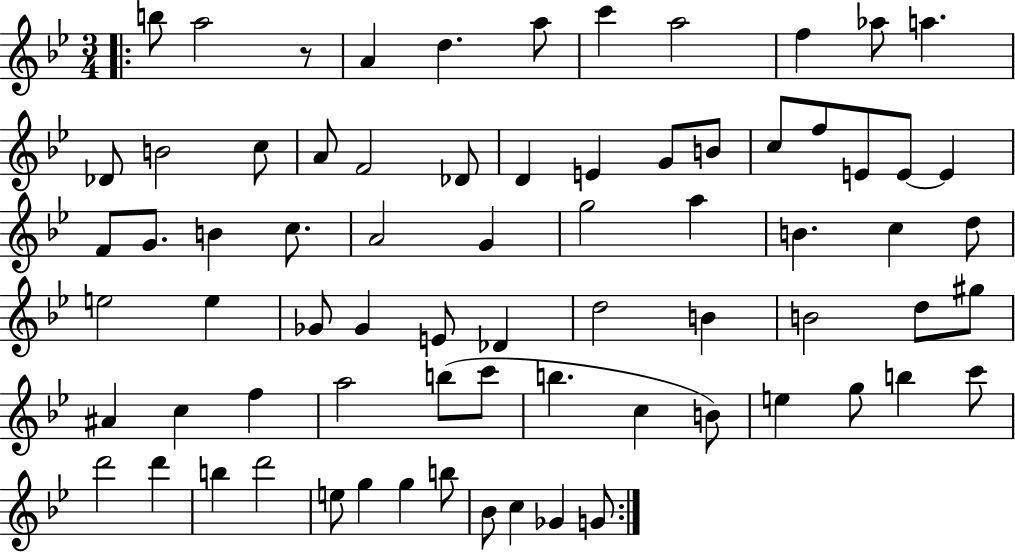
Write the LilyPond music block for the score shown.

{
  \clef treble
  \numericTimeSignature
  \time 3/4
  \key bes \major
  \repeat volta 2 { \bar ".|:" b''8 a''2 r8 | a'4 d''4. a''8 | c'''4 a''2 | f''4 aes''8 a''4. | \break des'8 b'2 c''8 | a'8 f'2 des'8 | d'4 e'4 g'8 b'8 | c''8 f''8 e'8 e'8~ e'4 | \break f'8 g'8. b'4 c''8. | a'2 g'4 | g''2 a''4 | b'4. c''4 d''8 | \break e''2 e''4 | ges'8 ges'4 e'8 des'4 | d''2 b'4 | b'2 d''8 gis''8 | \break ais'4 c''4 f''4 | a''2 b''8( c'''8 | b''4. c''4 b'8) | e''4 g''8 b''4 c'''8 | \break d'''2 d'''4 | b''4 d'''2 | e''8 g''4 g''4 b''8 | bes'8 c''4 ges'4 g'8 | \break }
}